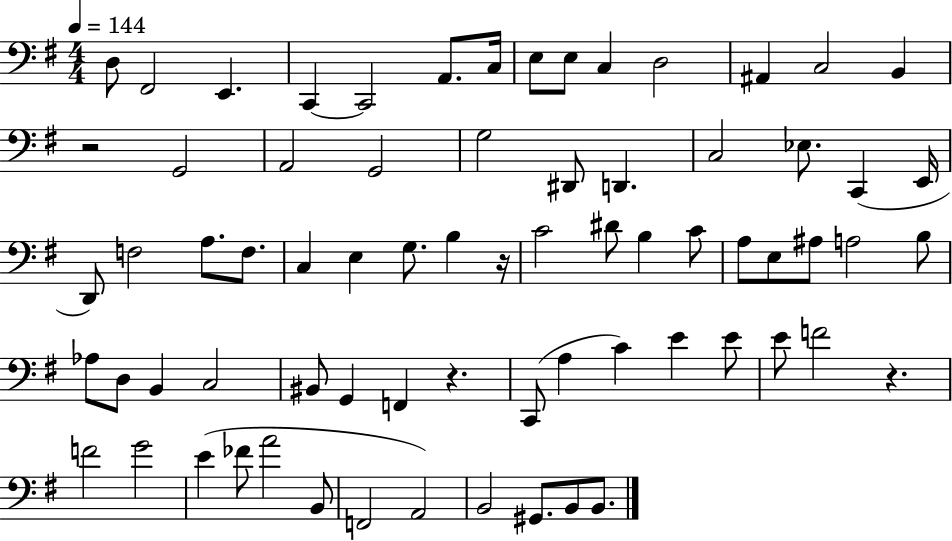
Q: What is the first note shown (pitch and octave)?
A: D3